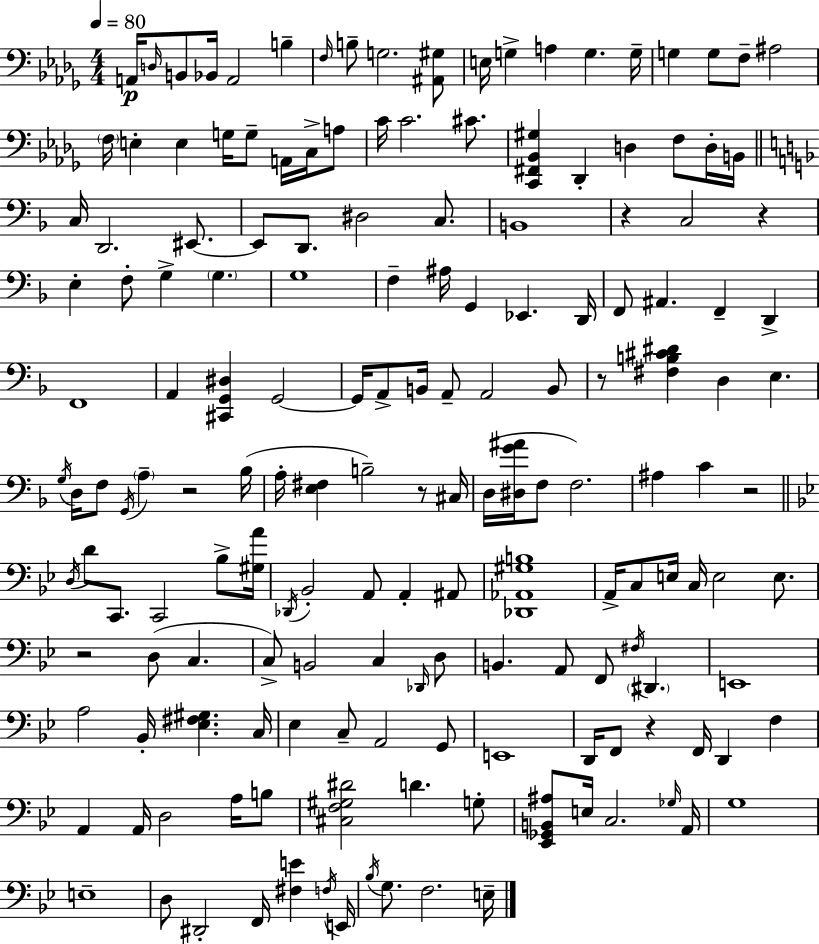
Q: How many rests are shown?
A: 8